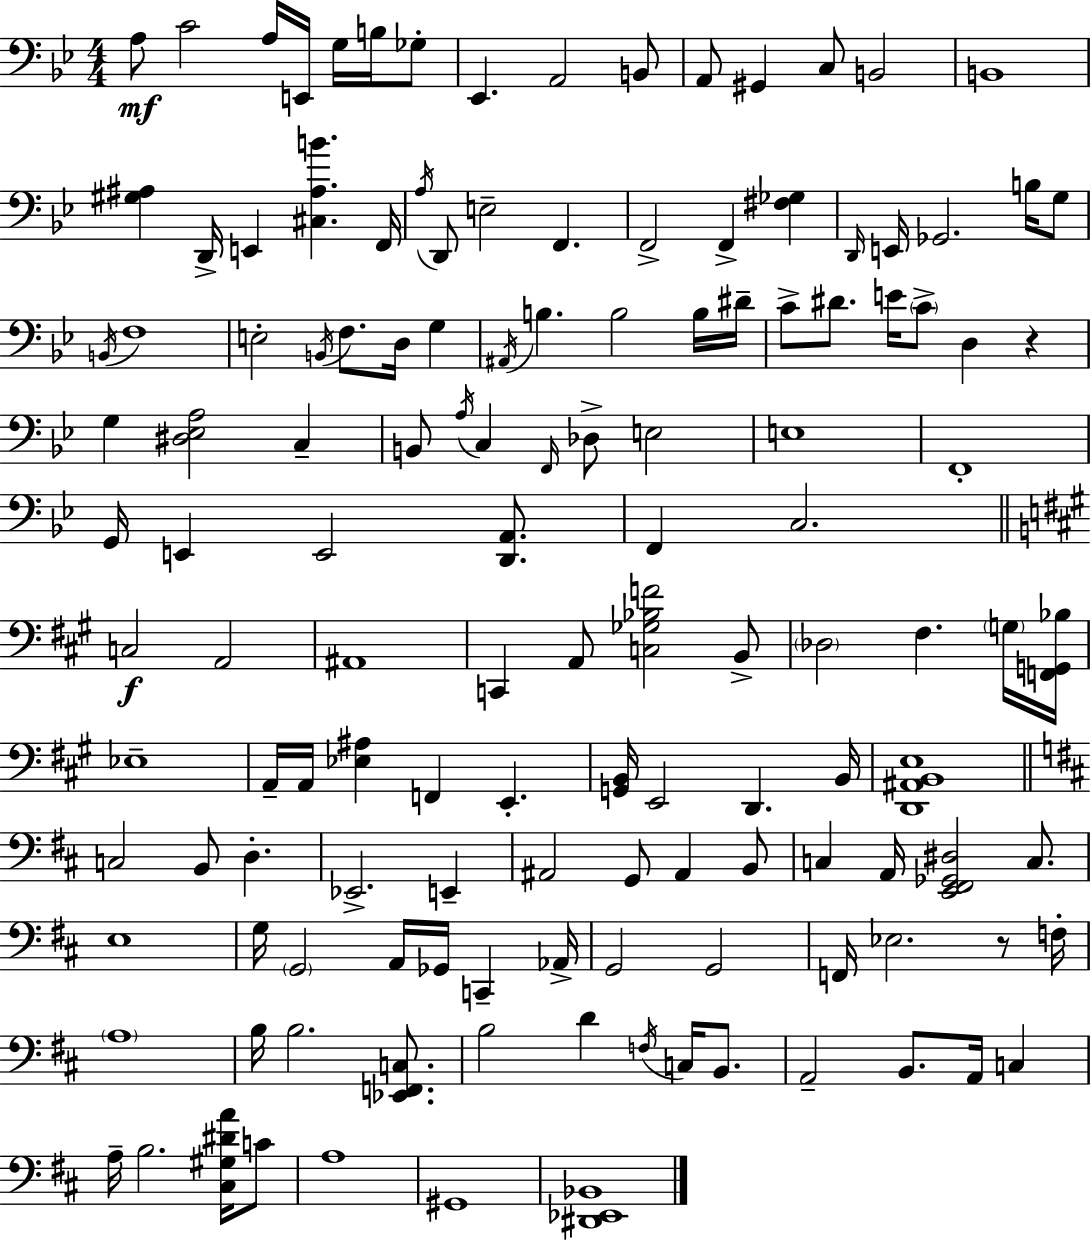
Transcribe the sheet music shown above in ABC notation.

X:1
T:
M:4/4
L:1/8
K:Bb clef=bass
!mf!A, C4 A,/2 =E,,/2 G,/2 =B,/2 ._G, | E,,3 A,,4 =B,, | A,, ^G,,2 C, =B,,4 | =B,,8 |
[^G,^A,]2 !accent!D,,/2 =E,,2 [^C,^A,=B]3 F,,/2 | {/A,/2} D,, !tenuto!=E,4 F,,3 | !accent!F,,4 !accent!F,,2 [^F,_G,]2 | {D,,/2} =E,,/2 _G,,6 =B,/2 =G, |
{/=B,,/2} F,8 | .=E,4 {/=B,,/2} F,3/2 D,/2 G,2 | {/^A,,/2} =B,3 =B,4 =B,/2 !tenuto!^D/2 | !accent!C ^D3/2 =E/2 !accent!C =D,2 z2 |
G,2 [^D,E,A,]4 !tenuto!C,2 | =B,, {/A,/2} C,2 {F,,/2} !accent!_D, =E,4 | =E,8 | .F,,8 |
G,,/2 =E,,2 =E,,4 [D,,A,,]3/2 | F,,2 C,6 ||
K:A clef=bass
!f!=C,4 A,,4 | ^A,,8 | =C,,2 A,, [=C,_G,_B,=F]4 !accent!=B,, | _D,4 F,3 =G,/2 [=F,,=G,,_B,]/2 |
!tenuto!_E,8 | !tenuto!A,,/2 A,,/2 [_E,^A,]2 =F,,2 .=E,,3 | [=G,,B,,]/2 E,,4 D,,3 B,,/2 | [D,,^A,,B,,E,]8 ||
K:Bm clef=bass
=C,4 B,, .D,3 | !accent!_E,,6 !tenuto!=E,,2 | ^A,,4 G,, ^A,,2 B,, | =C,2 A,,/2 [E,,F,,_G,,^D,]4 =C,3/2 |
E,8 | G,/2 G,,4 A,,/2 _G,,/2 !tenuto!=C,,2 !accent!_A,,/2 | G,,4 G,,4 | =F,,/2 _E,6 z .=F,/2 |
A,8 | B,/2 B,6 [_E,,=F,,=C,]3/2 | B,4 D2 {/=F,/2} =C,/2 B,,3/2 | !tenuto!A,,4 B,,3/2 A,,/2 =C,2 |
!tenuto!A,/2 B,6 [C,^G,^DA]/2 =C | A,8 | ^G,,8 | [^D,,_E,,_B,,]8 |]